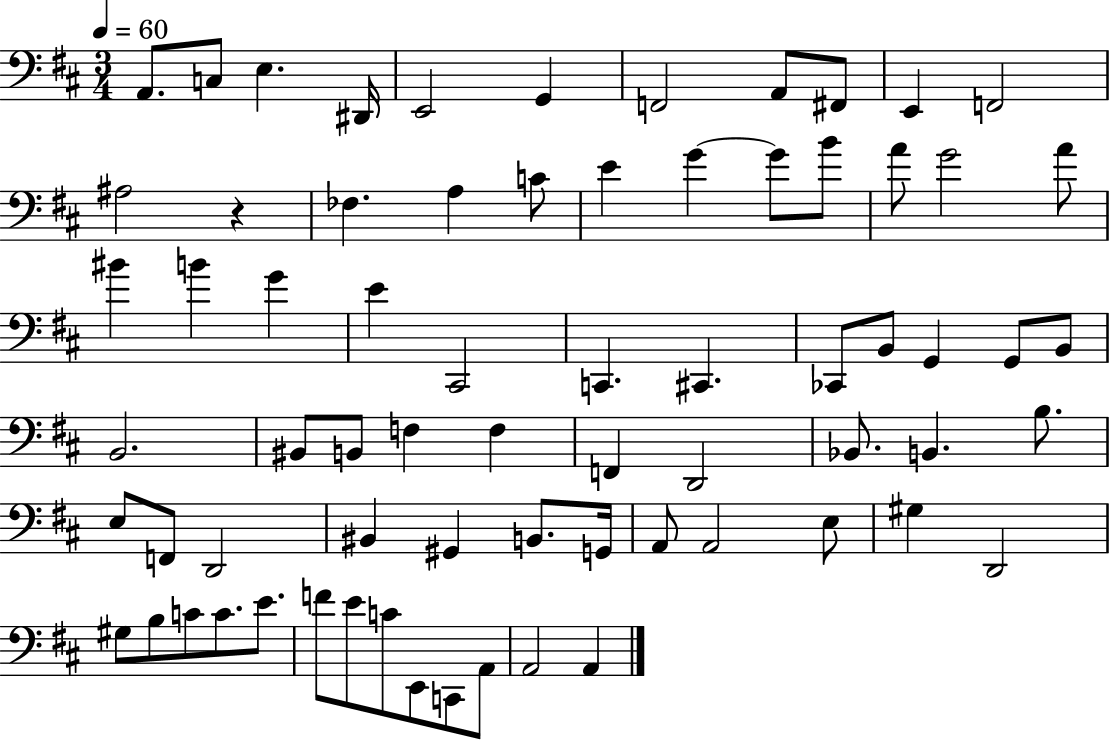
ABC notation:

X:1
T:
M:3/4
L:1/8
Q:1/4=60
K:D clef=bass
A,,3/2 =C, E,3 ^D,,/2 | E,,4 G,,2 | =F,,4 A,, ^F,, | E,,2 =F,,4 |
^A,4 z2 | _F,3 A,2 =C | E2 G2- G B | A G4 A |
^B2 =B2 G2 | E2 C,,4 | =C,,3 ^C,,3 | _C,, B,, G,,2 G,, B,, |
B,,6 | ^B,, =B,, =F,2 =F,2 | =F,,2 D,,4 | _B,,3/2 =B,,3 =B,3/2 |
E, =F,, D,,4 | ^B,,2 ^G,,2 =B,,3/2 =G,,/2 | A,, A,,4 E, | ^G,2 D,,4 |
^G, B, =C =C3/2 E3/2 | =F E =C E,, =C,, A,, | A,,4 A,,2 |]